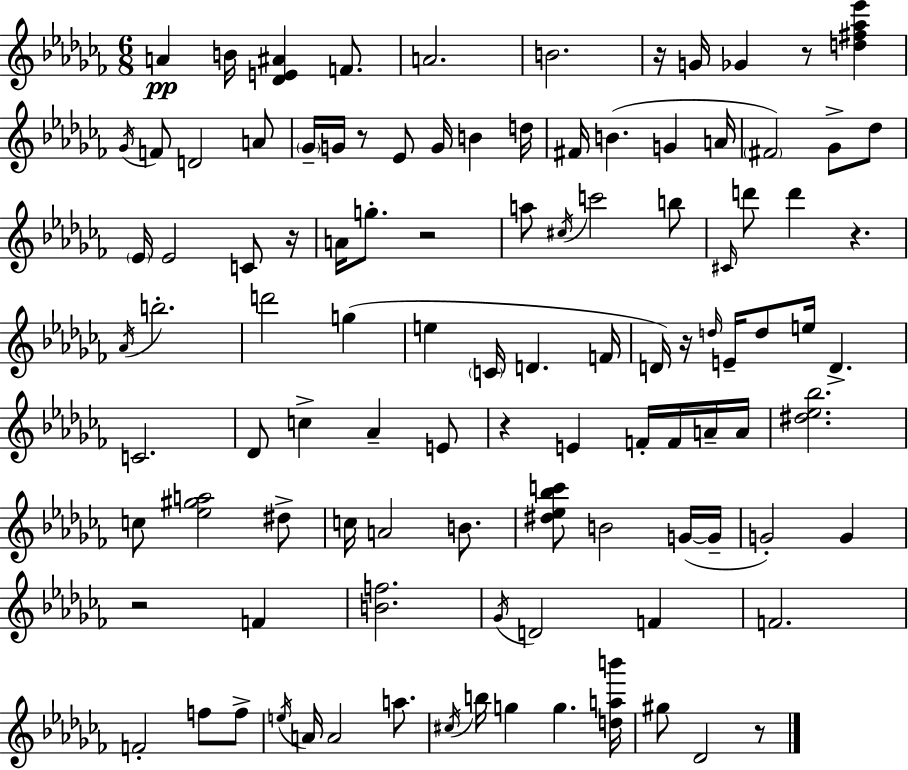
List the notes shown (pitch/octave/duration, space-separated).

A4/q B4/s [Db4,E4,A#4]/q F4/e. A4/h. B4/h. R/s G4/s Gb4/q R/e [D5,F#5,Ab5,Eb6]/q {Gb4/s} F4/e D4/h A4/e Gb4/s G4/s R/e Eb4/e G4/s B4/q D5/s F#4/s B4/q. G4/q A4/s F#4/h Gb4/e Db5/e Eb4/s Eb4/h C4/e R/s A4/s G5/e. R/h A5/e {C#5/s} C6/h B5/e {C#4/s} D6/e D6/q R/q. {Ab4/s} B5/h. D6/h G5/q E5/q C4/s D4/q. F4/s D4/s R/s {D5/s} E4/s D5/e E5/s D4/q. C4/h. Db4/e C5/q Ab4/q E4/e R/q E4/q F4/s F4/s A4/s A4/s [D#5,Eb5,Bb5]/h. C5/e [Eb5,G#5,A5]/h D#5/e C5/s A4/h B4/e. [D#5,Eb5,Bb5,C6]/e B4/h G4/s G4/s G4/h G4/q R/h F4/q [B4,F5]/h. {Gb4/s} D4/h F4/q F4/h. F4/h F5/e F5/e {E5/s} A4/s A4/h A5/e. {C#5/s} B5/s G5/q G5/q. [D5,A5,B6]/s G#5/e Db4/h R/e